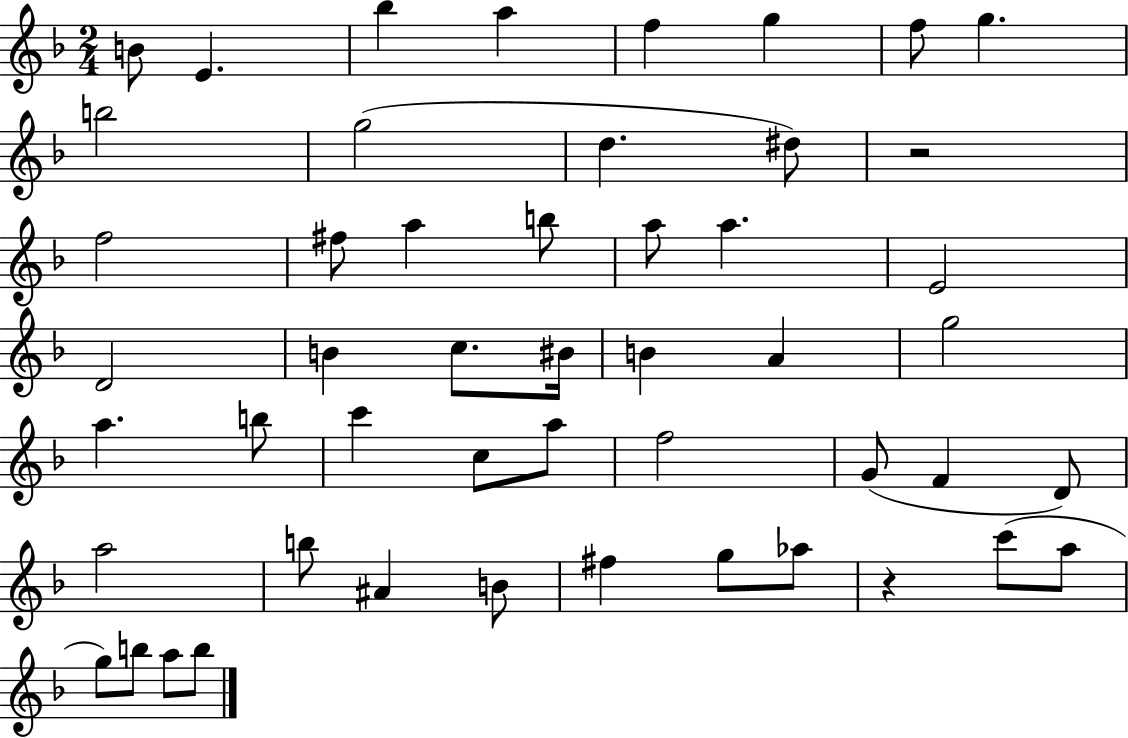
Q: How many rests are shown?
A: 2